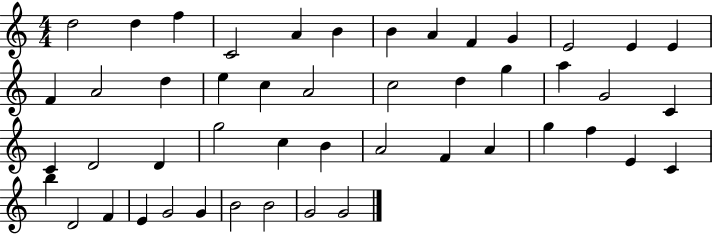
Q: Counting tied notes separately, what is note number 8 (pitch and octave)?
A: A4